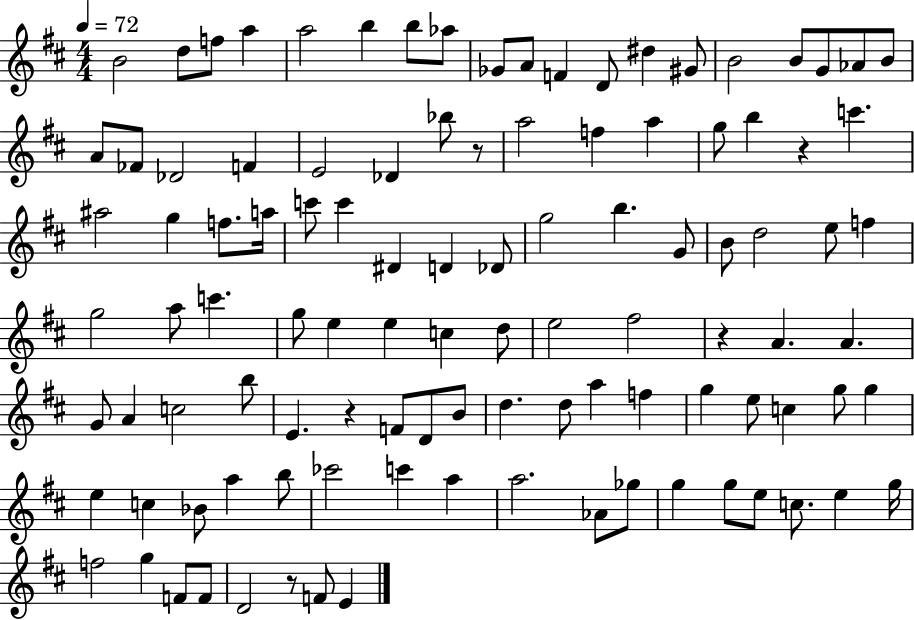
X:1
T:
M:4/4
L:1/8
Q:1/4=72
K:D
B4 d =f a2 | a4 b2 b _a | _G A =F2 D ^d2 ^G | B4 B G _A B |
A _F _D4 =F2 | E4 _D2 _b z | a4 =f2 a2 | g b2 z2 =c'3 |
^a4 g2 =f3/2 =a/2 | =c' =c'2 ^D2 =D2 _D | g4 b3 G | B d4 e =f2 |
g4 a =c'3 | g e2 e2 =c2 d | e4 f4 | z2 A3 A3 |
G A2 =c4 b | E3 z2 =F D B | d3 d a2 =f2 | g2 e =c2 g g2 |
e2 =c2 _B a2 =b | _c'4 =c'2 a2 | a6 _A _g | g2 g e =c3/2 e2 g/2 |
=f4 g2 =F =F | D4 z =F E2 |]